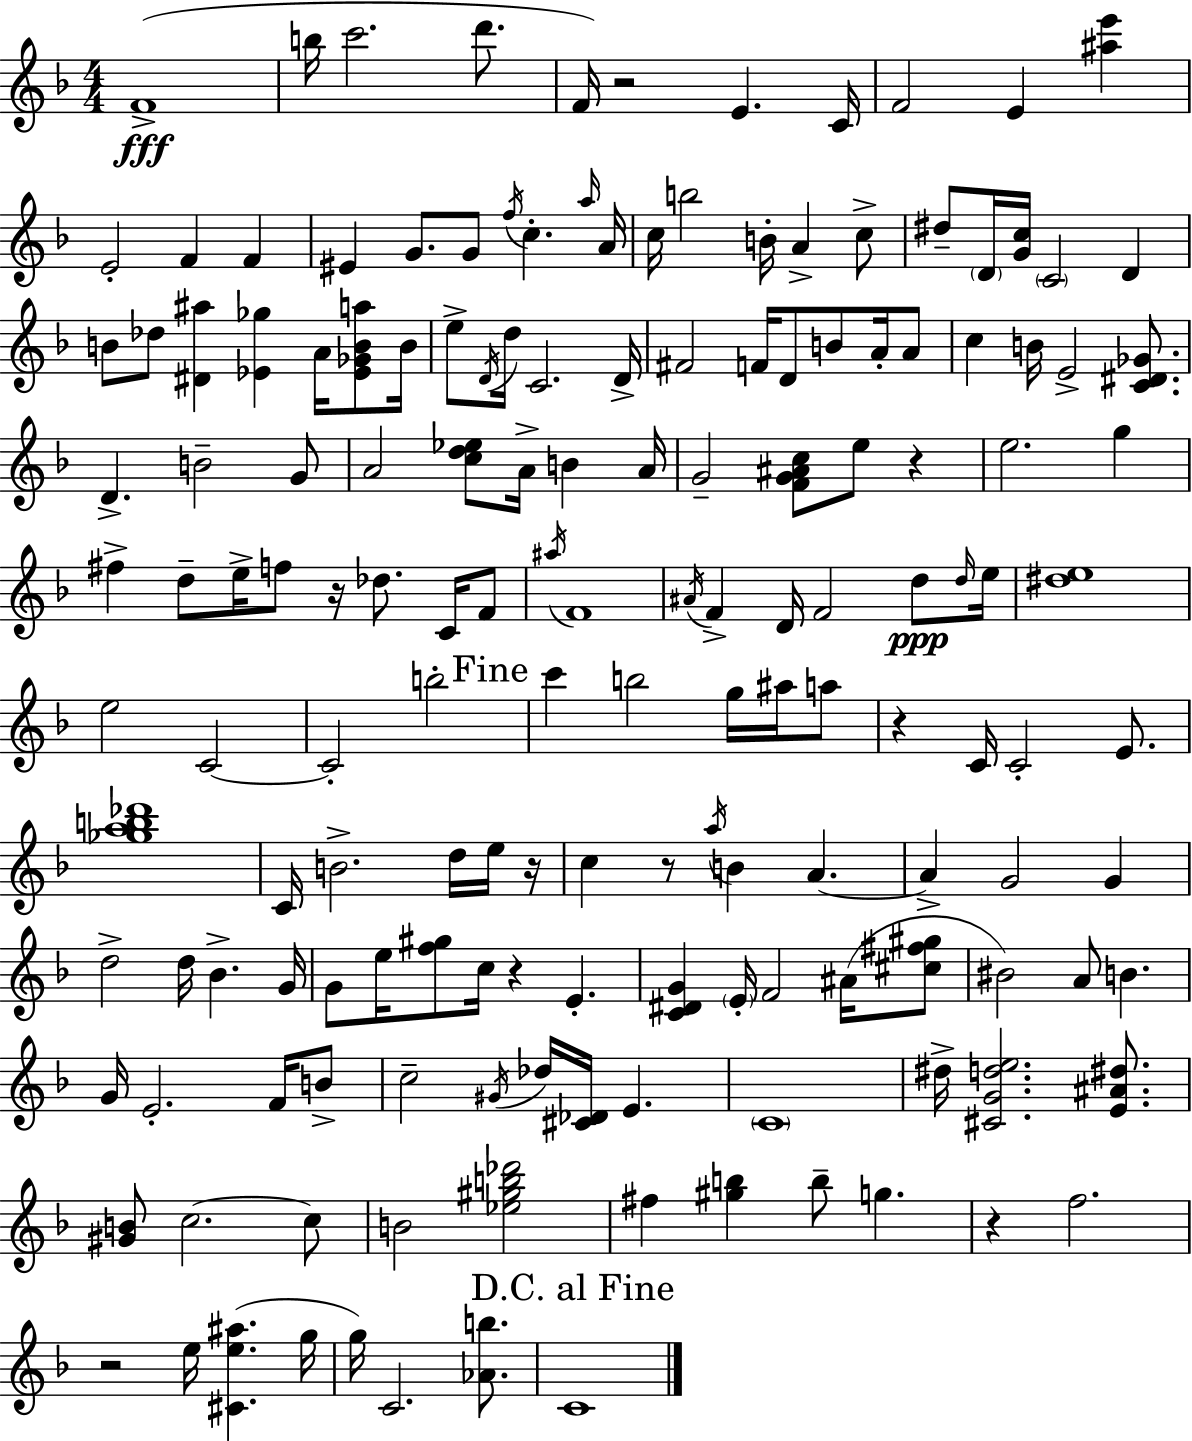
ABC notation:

X:1
T:
M:4/4
L:1/8
K:Dm
(!fff!!accent!F8 | =b/2 c'6 d'3/2 | F/2) z4 E3 C/2 | F4 E2 [^ae']2 |
.E4 F2 F2 | ^E2 G3/2 G {/f/2} .c3 {a/2} A/2 | c/2 =b4 .=B/2 !accent!A2 !accent!c | !tenuto!^d =D/2 [Gc]/2 C4 =D2 |
=B _d [^D^a]2 [_E_g]2 =A/2 [_E_G=B=a] =B/2 | !accent!e {/D/2} d/2 C6 !accent!D/2 | ^F4 =F/2 D =B .A/2 A | c2 =B/2 !accent!E4 [C^D_G]3/2 |
!accent!D3 !tenuto!=B4 G | A4 [cd_e] !accent!A/2 =B2 A/2 | !tenuto!G4 [FG^Ac] e z2 | e6 g2 |
!accent!^f2 !tenuto!d !accent!e/2 =f z/2 _d3/2 C/2 =F | {/^a/2} F8 | {/^A/2} !accent!F2 D/2 F4 !ppp!d {d/2} e/2 | [^de]8 |
e4 C4- | .C4 .=b4 "^Fine"| c'2 =b4 g/2 ^a/2 =a | z2 C/2 .C4 E3/2 |
[_ga=b_d']8 | C/2 !accent!=B6 d/2 e/2 z/2 | c2 z {/a/2} =B2 A3- | !accent!A2 G4 G2 |
!accent!d4 d/2 !accent!B3 G/2 | G e/2 [f^g] c/2 z2 .E3 | [C^DG]2 .E/2 F4 (^A/2 [^c^f^g] | ^B4) A =B3 |
G/2 .E6 F/2 !accent!=B | !tenuto!c4 {/^G/2} _d/2 [^C_D]/2 E3 | C8 | !accent!^d/2 [^CG=de]6 [E^A^d]3/2 |
[^G=B] c6- c | =B4 [_e^g=b_d']4 | ^f2 [^g=b]2 !tenuto!=b =g3 | z2 f6 |
z4 e/2 ([^Ce^a]3 g/2 | g/2) C6 [_A=b]3/2 | C8 "^D.C. al Fine"|]